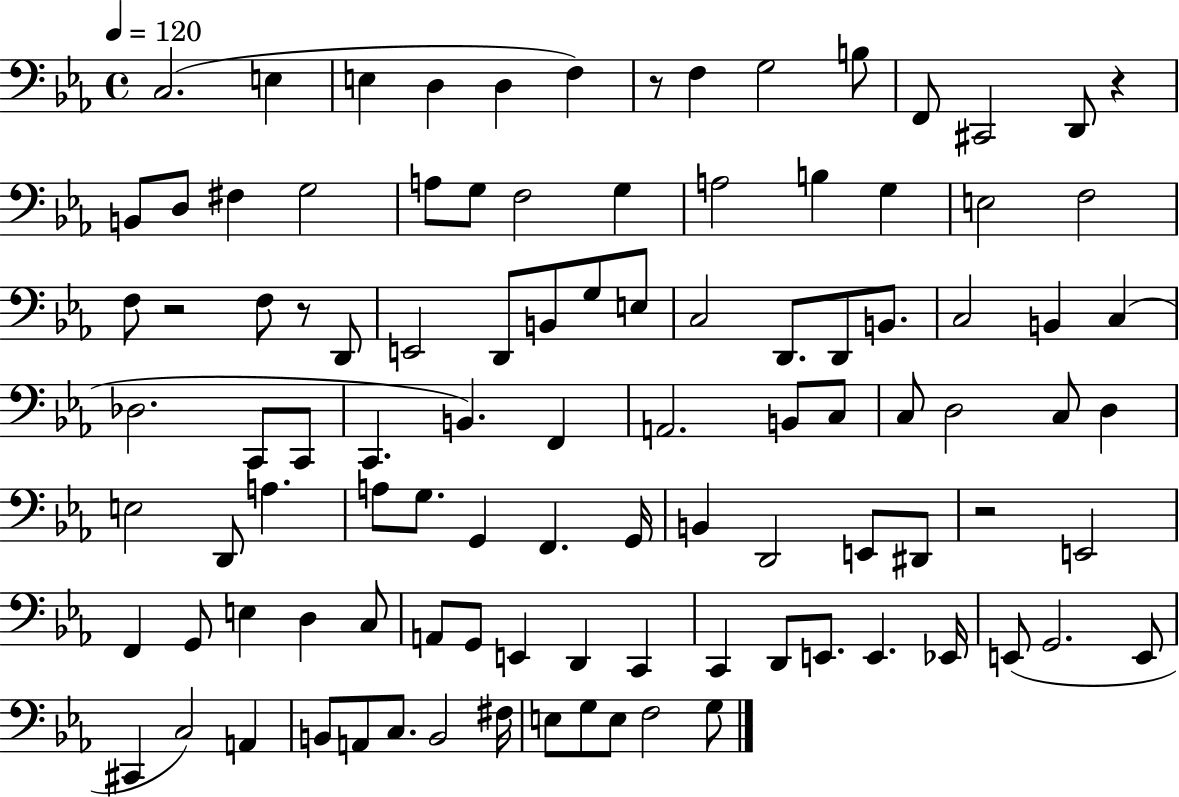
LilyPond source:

{
  \clef bass
  \time 4/4
  \defaultTimeSignature
  \key ees \major
  \tempo 4 = 120
  c2.( e4 | e4 d4 d4 f4) | r8 f4 g2 b8 | f,8 cis,2 d,8 r4 | \break b,8 d8 fis4 g2 | a8 g8 f2 g4 | a2 b4 g4 | e2 f2 | \break f8 r2 f8 r8 d,8 | e,2 d,8 b,8 g8 e8 | c2 d,8. d,8 b,8. | c2 b,4 c4( | \break des2. c,8 c,8 | c,4. b,4.) f,4 | a,2. b,8 c8 | c8 d2 c8 d4 | \break e2 d,8 a4. | a8 g8. g,4 f,4. g,16 | b,4 d,2 e,8 dis,8 | r2 e,2 | \break f,4 g,8 e4 d4 c8 | a,8 g,8 e,4 d,4 c,4 | c,4 d,8 e,8. e,4. ees,16 | e,8( g,2. e,8 | \break cis,4 c2) a,4 | b,8 a,8 c8. b,2 fis16 | e8 g8 e8 f2 g8 | \bar "|."
}